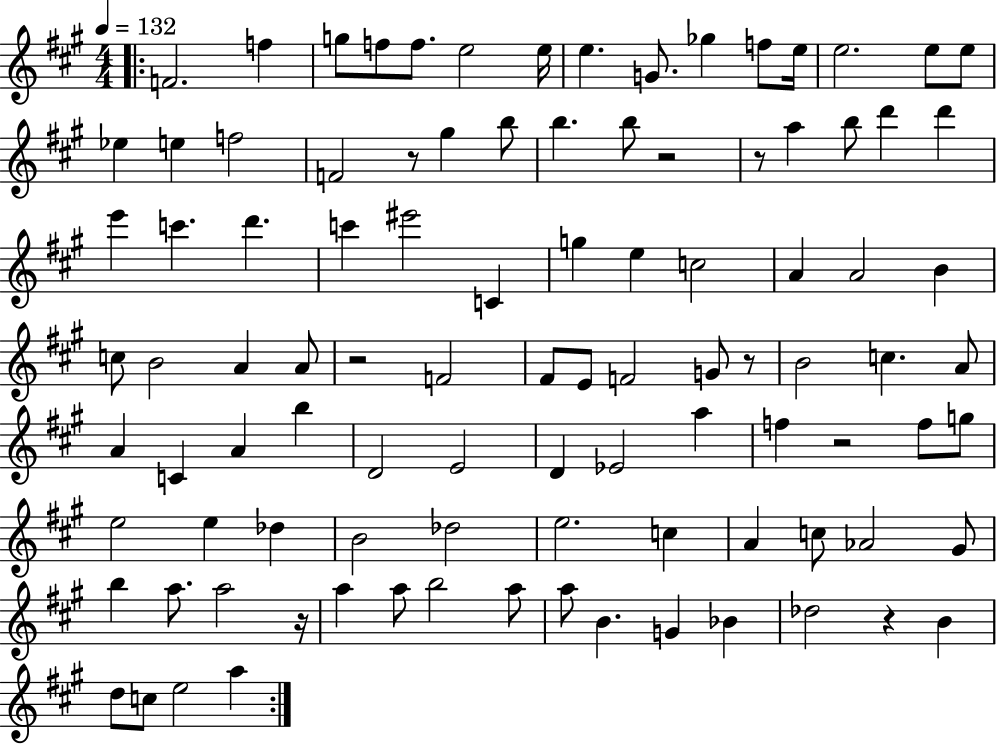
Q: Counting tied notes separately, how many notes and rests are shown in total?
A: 99